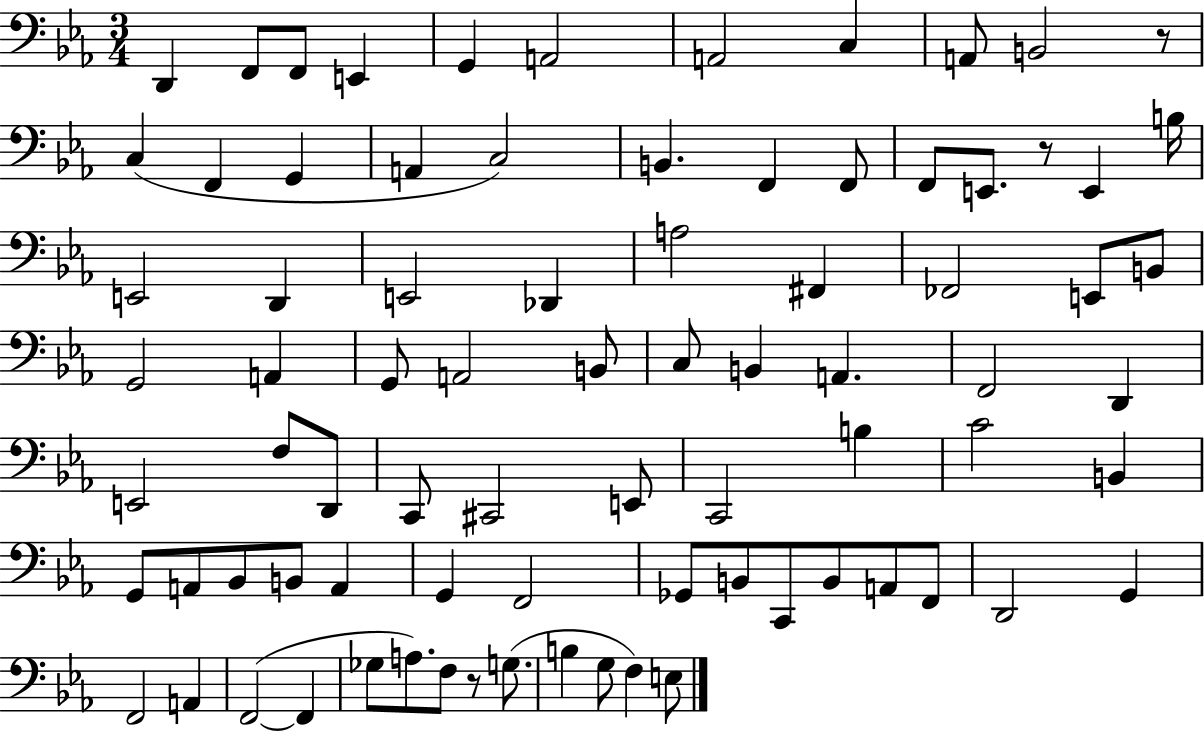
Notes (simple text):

D2/q F2/e F2/e E2/q G2/q A2/h A2/h C3/q A2/e B2/h R/e C3/q F2/q G2/q A2/q C3/h B2/q. F2/q F2/e F2/e E2/e. R/e E2/q B3/s E2/h D2/q E2/h Db2/q A3/h F#2/q Fb2/h E2/e B2/e G2/h A2/q G2/e A2/h B2/e C3/e B2/q A2/q. F2/h D2/q E2/h F3/e D2/e C2/e C#2/h E2/e C2/h B3/q C4/h B2/q G2/e A2/e Bb2/e B2/e A2/q G2/q F2/h Gb2/e B2/e C2/e B2/e A2/e F2/e D2/h G2/q F2/h A2/q F2/h F2/q Gb3/e A3/e. F3/e R/e G3/e. B3/q G3/e F3/q E3/e